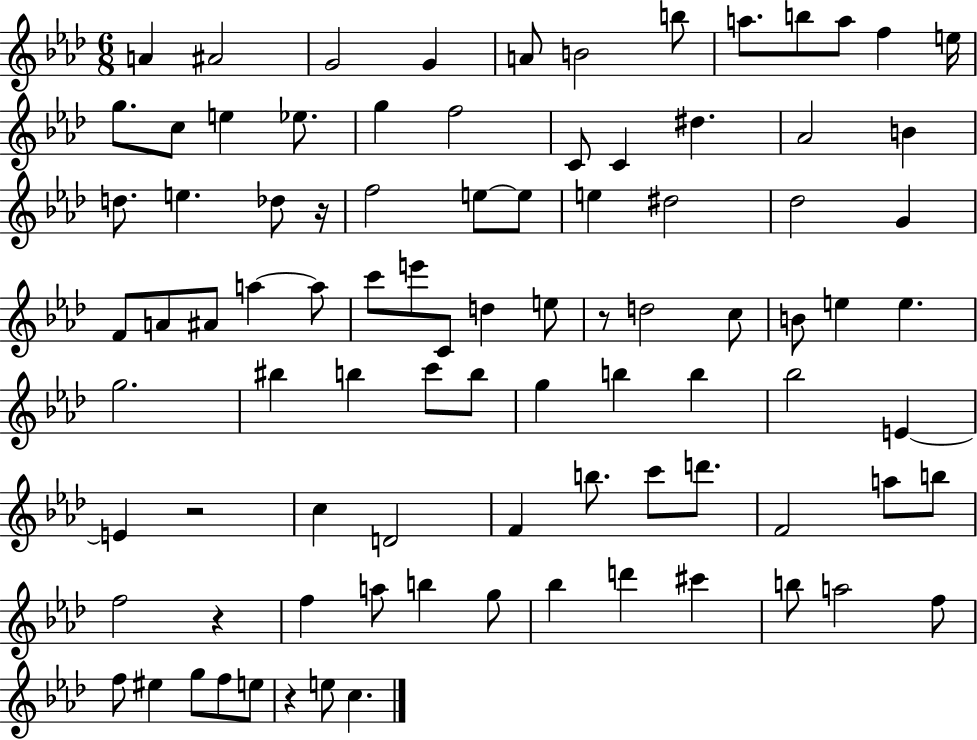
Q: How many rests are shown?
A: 5